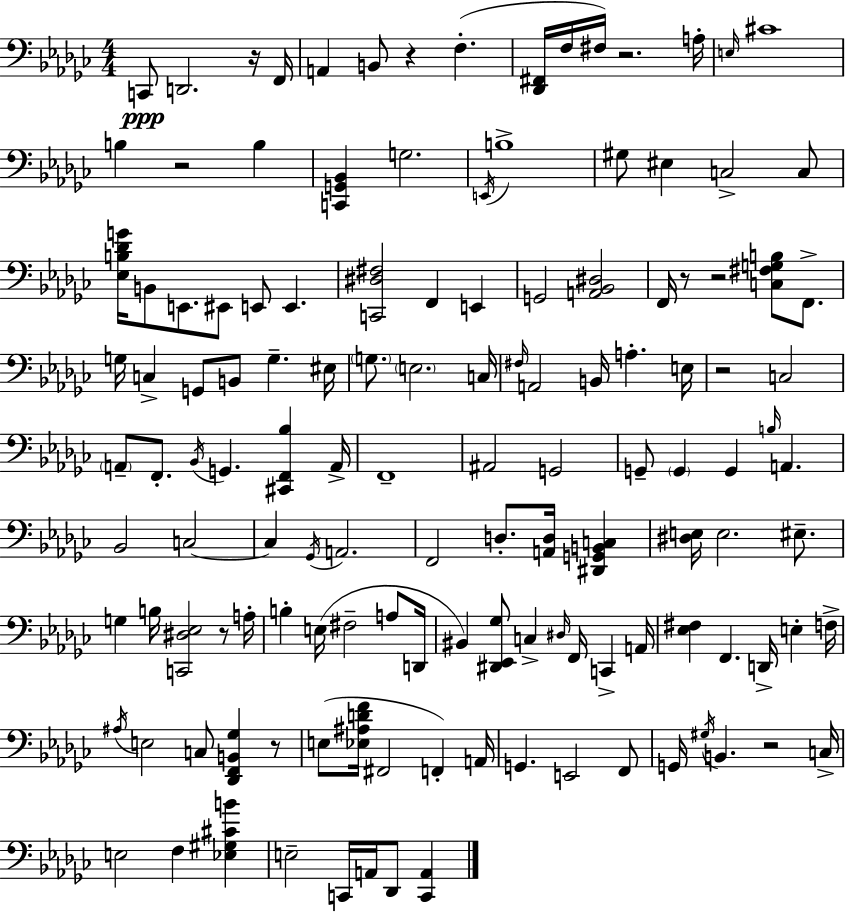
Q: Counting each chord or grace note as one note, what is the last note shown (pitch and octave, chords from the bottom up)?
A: [C2,A2]